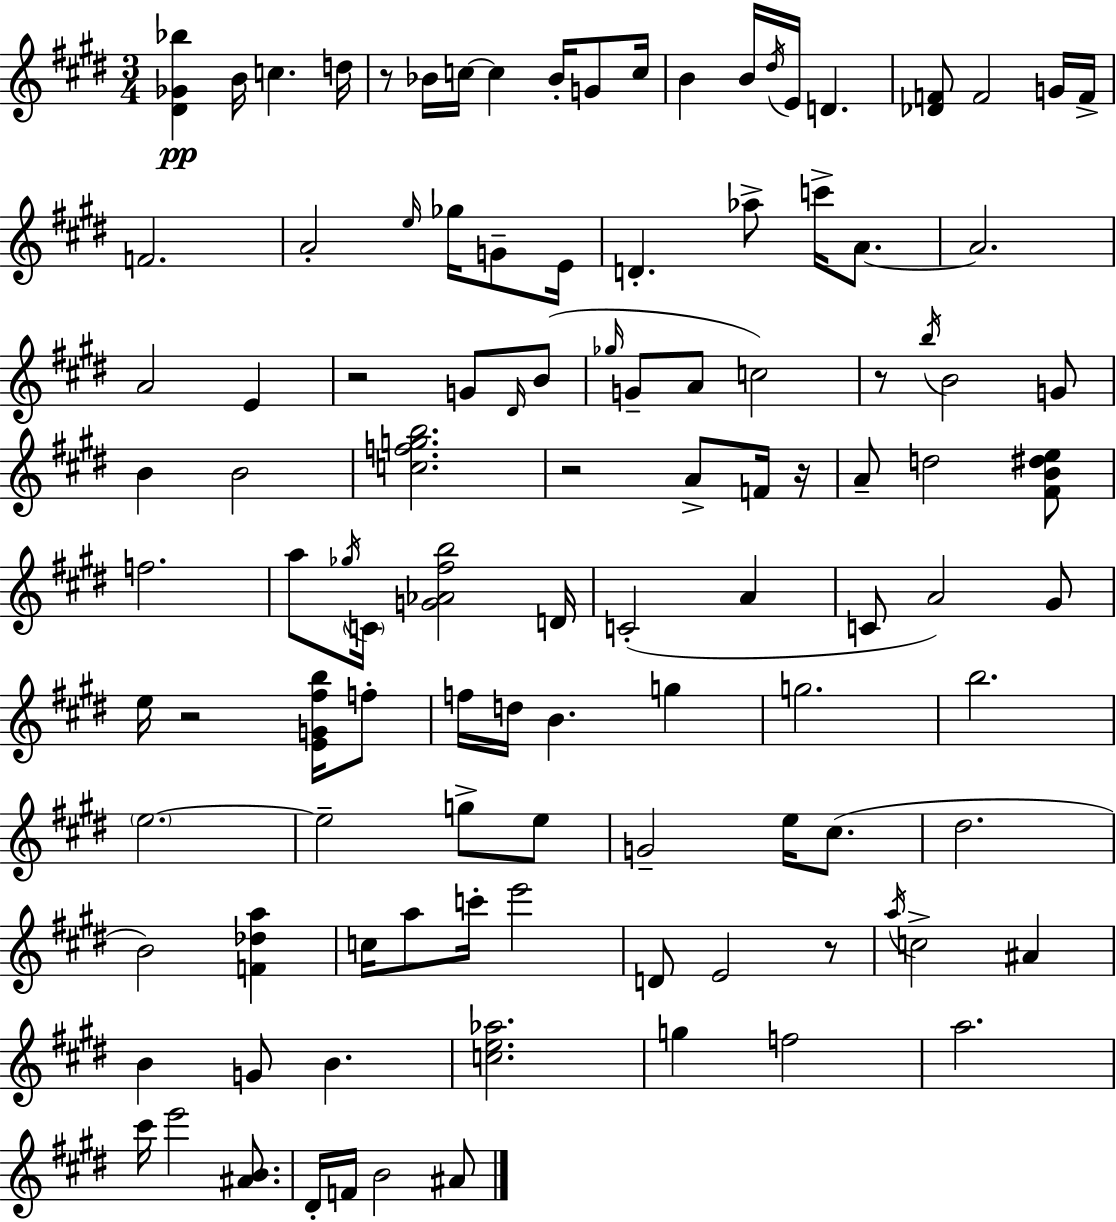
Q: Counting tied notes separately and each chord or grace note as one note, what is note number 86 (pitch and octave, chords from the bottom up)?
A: E4